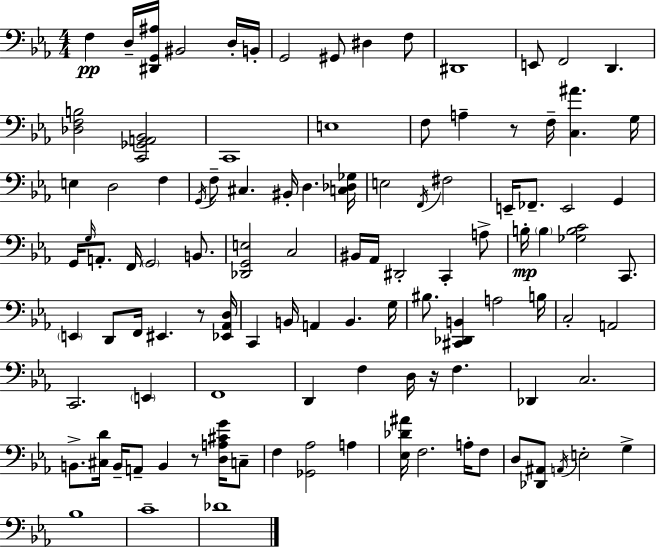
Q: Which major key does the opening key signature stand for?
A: Eb major